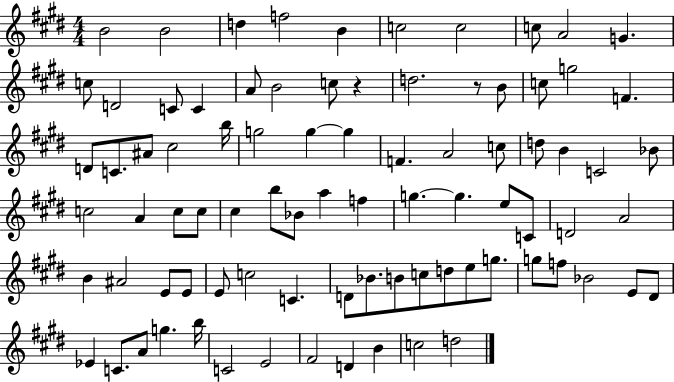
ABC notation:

X:1
T:
M:4/4
L:1/8
K:E
B4 B4 | =d2 =f4 B2 | =c4 =c4 | =c A4 =G3 |
=c =D4 =C =C2 | A B4 =c z2 | =d6 z B | =c =g4 =F3 |
=D =C3/2 ^A ^c4 b/2 | =g4 =g2- =g2 | =F3 A4 =c | =d B2 =C4 _B |
=c4 A2 =c =c | c2 b _B a2 =f2 | =g3- =g3 e =C | =D4 A4 |
B2 ^A4 E E | E =c4 =C3 | =D _B3/2 =B =c =d e =g3/2 | =g =f _B4 E D |
_E2 =C3/2 A =g3 b/2 | =C4 E4 | F4 =D2 B2 | =c4 =d4 |]